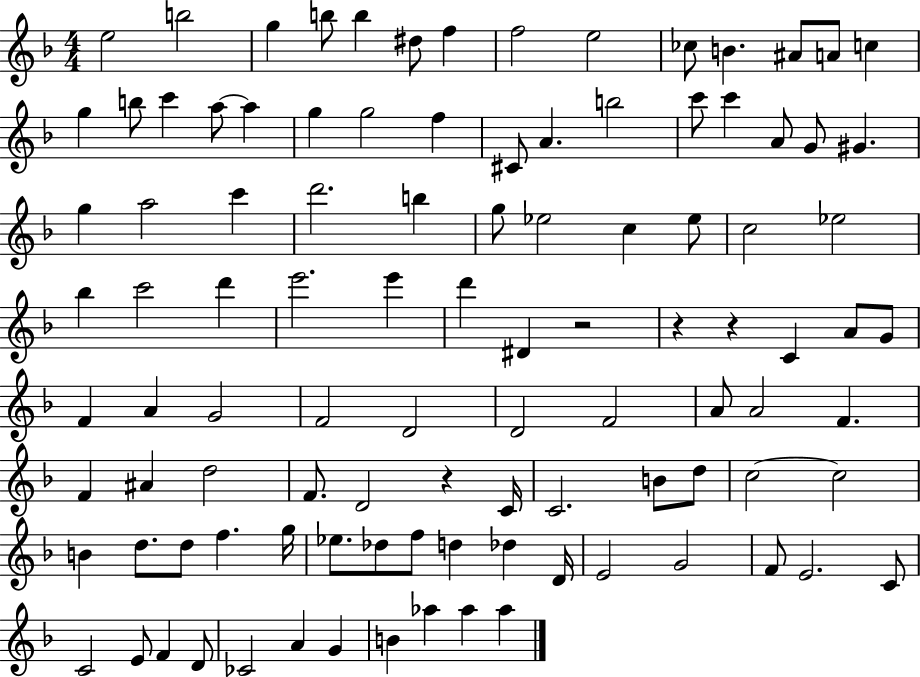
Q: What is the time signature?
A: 4/4